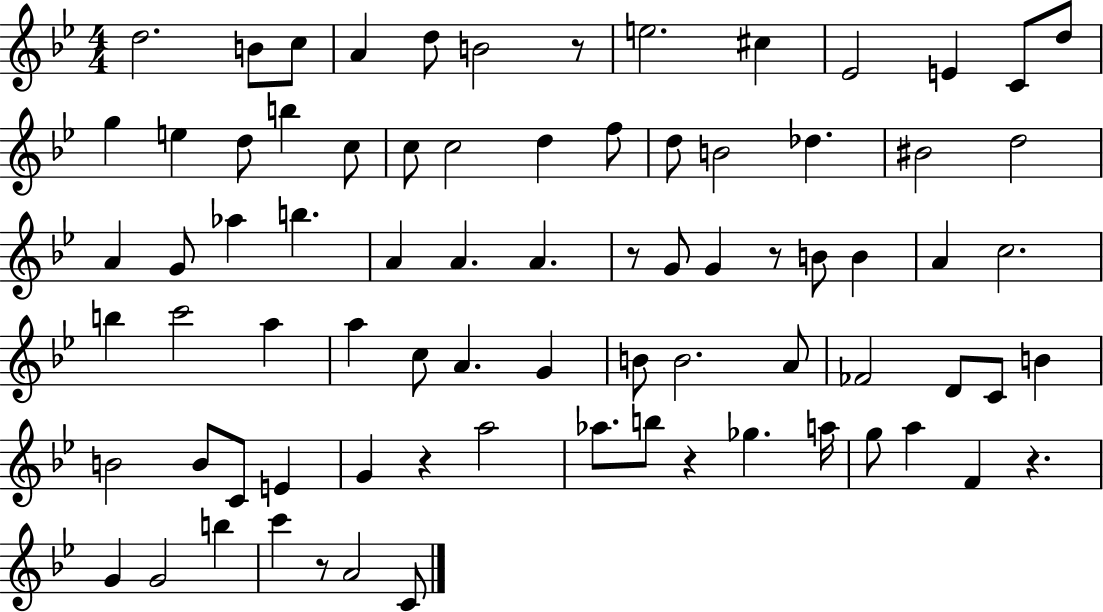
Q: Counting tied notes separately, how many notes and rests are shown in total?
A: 79